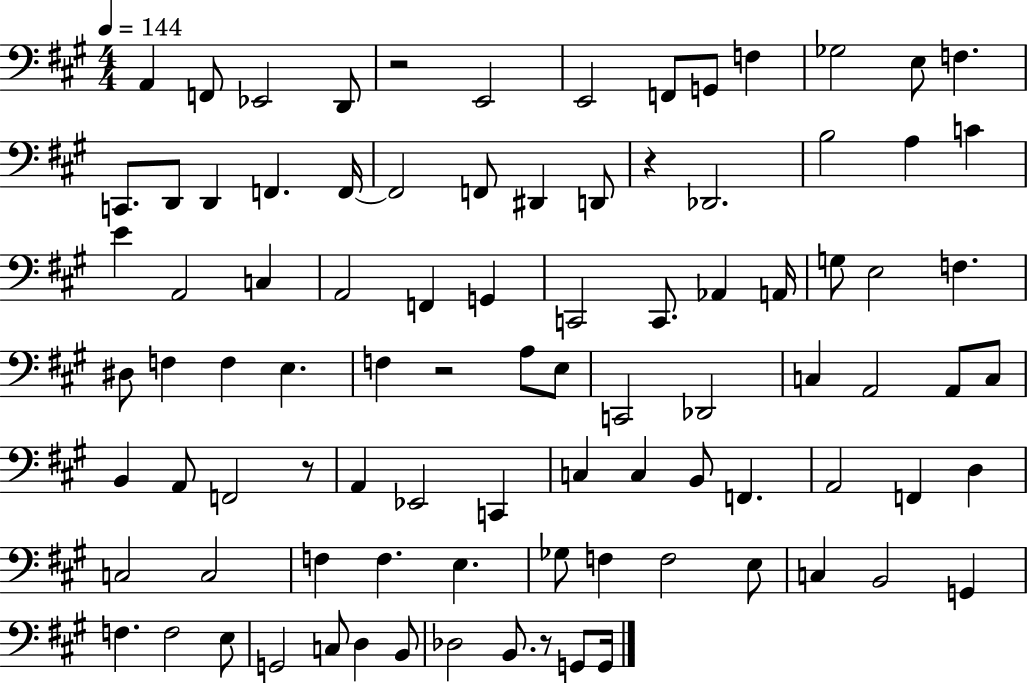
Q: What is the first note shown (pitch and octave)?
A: A2